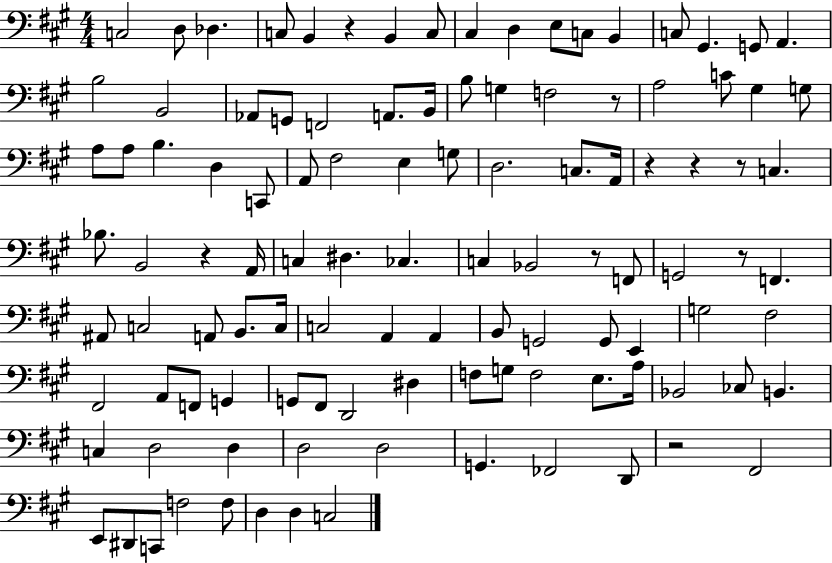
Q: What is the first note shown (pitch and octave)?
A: C3